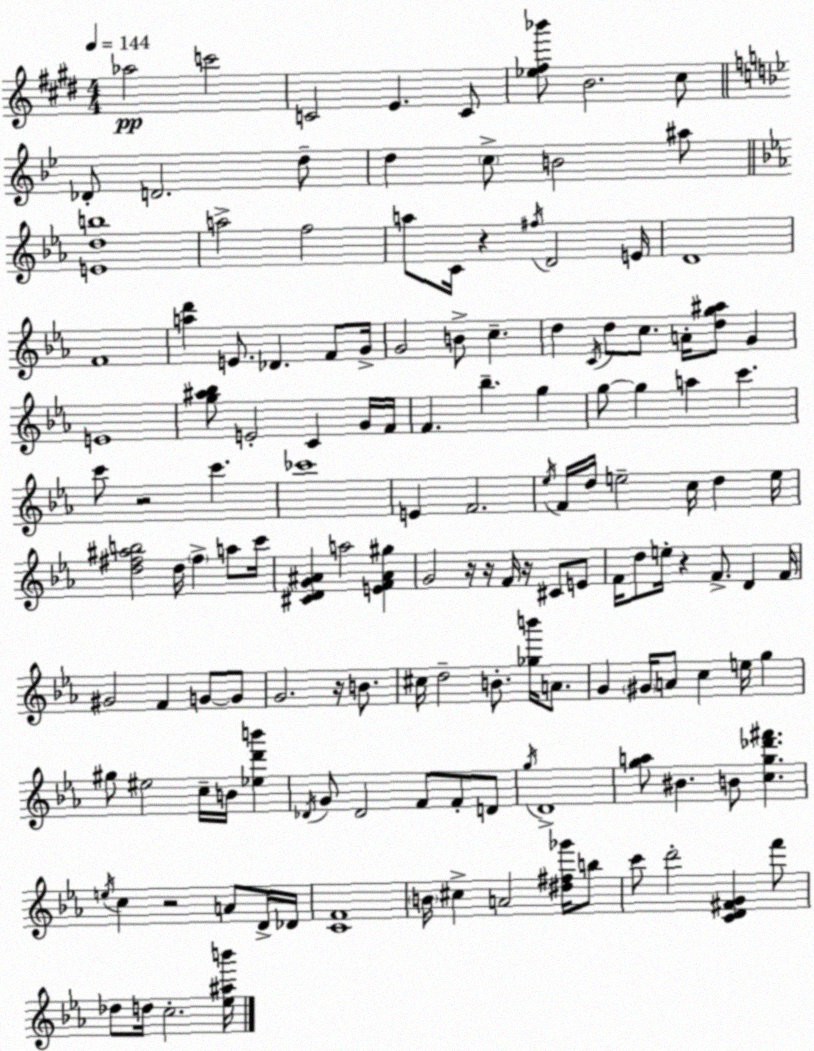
X:1
T:
M:4/4
L:1/8
Q:1/4=144
K:E
!pp!_a4 =c'4 | =C4 E3 =C | [_ef_b'] =B6 c ||
K:Bb
._D =D6 !tenuto!=d | d2 !accent!c =B4 ^a ||
K:Cm
[=Ed=b]8 | !accent!=a4 f4 | =a C/2 z2 {/^f/2} D4 =E/2 | D8 |
F8 | [=ad']2 =E3/2 _D3 F !accent!G/2 | G4 !accent!=B !tenuto!c3 | d2 {/C/2} d c3/2 .=A/2 [dg^a] G2 |
=E8 | [g^ab] .=E4 C2 G/2 F/2 | F3 !tenuto!b3 g2 | g- g2 =a2 c'3 |
c' z4 c'3 | _c'8 | =E2 F6 | {/e/2} F/2 d/2 !tenuto!=e4 c/2 d2 =e/2 |
[d^f^a=b]4 d/2 !accent!^f2 =a c'/2 | [^CDG^A]2 =a4 [=EF^A^g]2 | G4 z/2 z/2 F/2 z/2 ^C =E | F/2 d .=e/2 z2 !accent!F3/2 D2 F/2 |
^G4 F2 =G- =G | G6 z/2 =B3/2 | ^c/2 !tenuto!d4 .=B3/2 [_g=b']/2 =A3/2 | G2 ^G/2 =A c2 =e/2 =g2 |
^g ^e4 !tenuto!c/2 =B/2 [_ed'=b']2 | {/_D/2} G _D4 F .F =D | {/g/2} !accent!D8 | [g=a] ^B3 =B [cg_d'^f']3 |
{/=e/2} c2 z4 =A !accent!D/2 _D/2 | [CF]8 | =B/2 !accent!^c2 =A4 [^d^f_g']/2 =b | c' .d'4 [CD^FG]2 =f' |
_d =d/2 .c6 [e^a=b']/2 |]